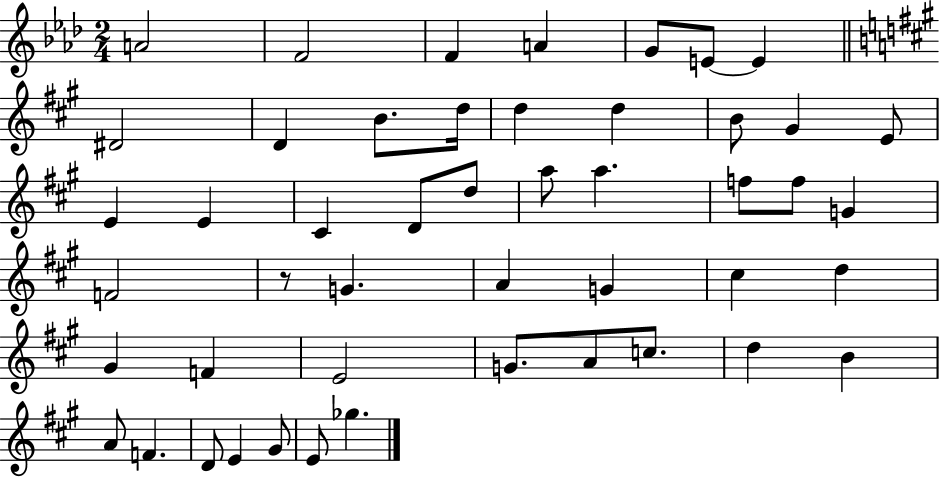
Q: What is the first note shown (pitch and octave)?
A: A4